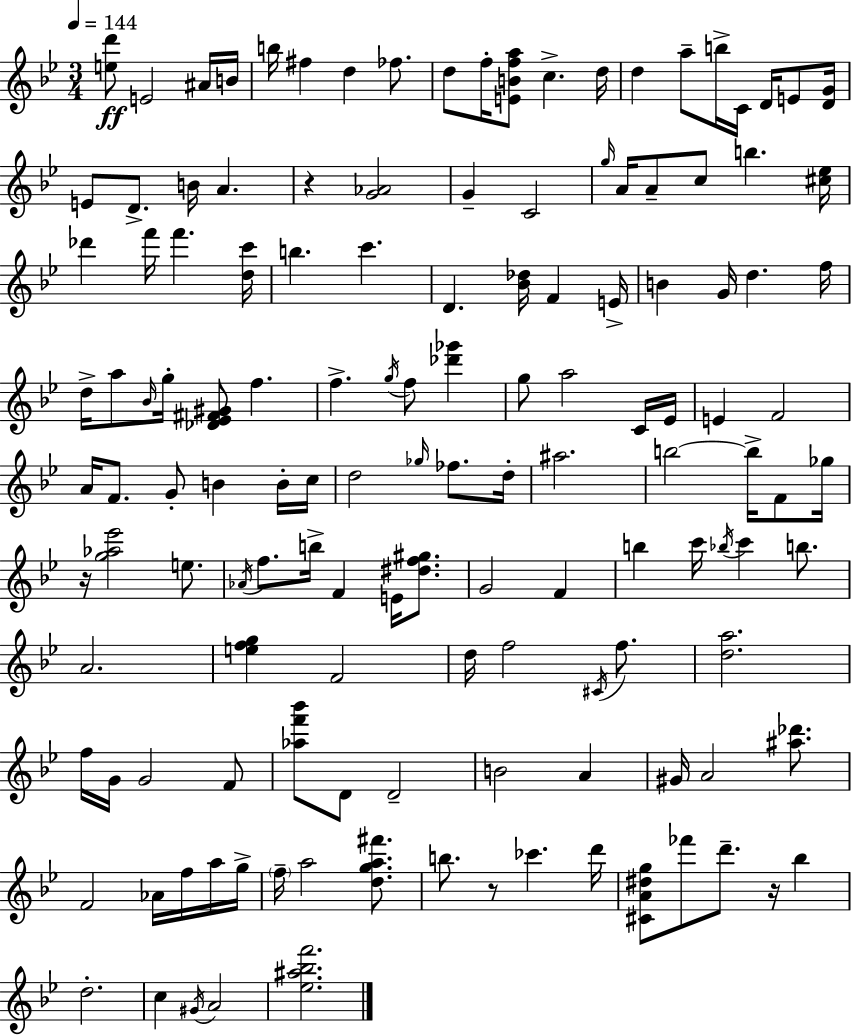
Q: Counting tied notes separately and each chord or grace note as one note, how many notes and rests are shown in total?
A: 137